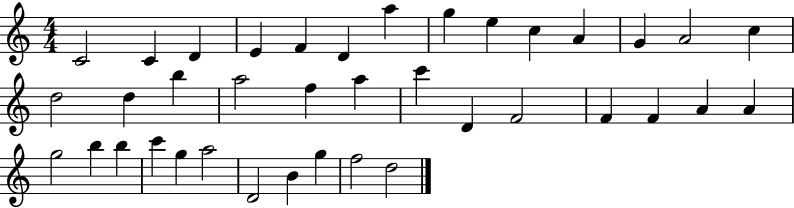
C4/h C4/q D4/q E4/q F4/q D4/q A5/q G5/q E5/q C5/q A4/q G4/q A4/h C5/q D5/h D5/q B5/q A5/h F5/q A5/q C6/q D4/q F4/h F4/q F4/q A4/q A4/q G5/h B5/q B5/q C6/q G5/q A5/h D4/h B4/q G5/q F5/h D5/h